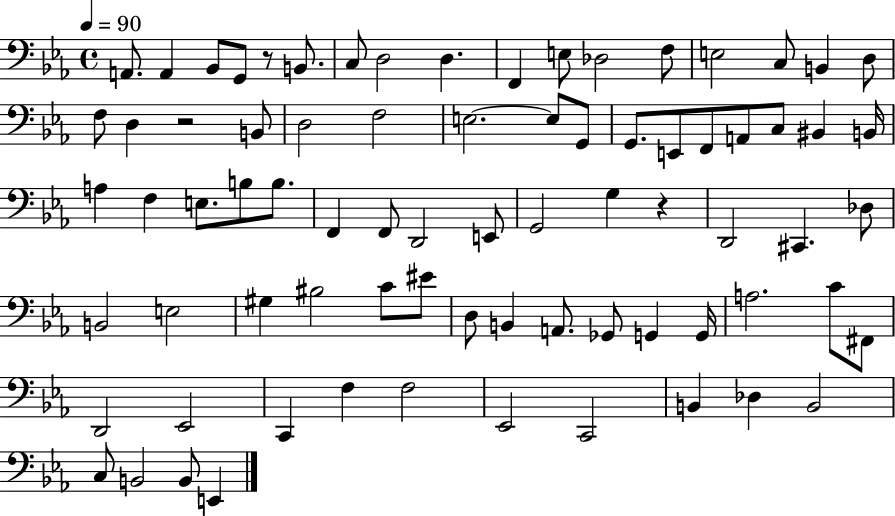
A2/e. A2/q Bb2/e G2/e R/e B2/e. C3/e D3/h D3/q. F2/q E3/e Db3/h F3/e E3/h C3/e B2/q D3/e F3/e D3/q R/h B2/e D3/h F3/h E3/h. E3/e G2/e G2/e. E2/e F2/e A2/e C3/e B#2/q B2/s A3/q F3/q E3/e. B3/e B3/e. F2/q F2/e D2/h E2/e G2/h G3/q R/q D2/h C#2/q. Db3/e B2/h E3/h G#3/q B#3/h C4/e E#4/e D3/e B2/q A2/e. Gb2/e G2/q G2/s A3/h. C4/e F#2/e D2/h Eb2/h C2/q F3/q F3/h Eb2/h C2/h B2/q Db3/q B2/h C3/e B2/h B2/e E2/q